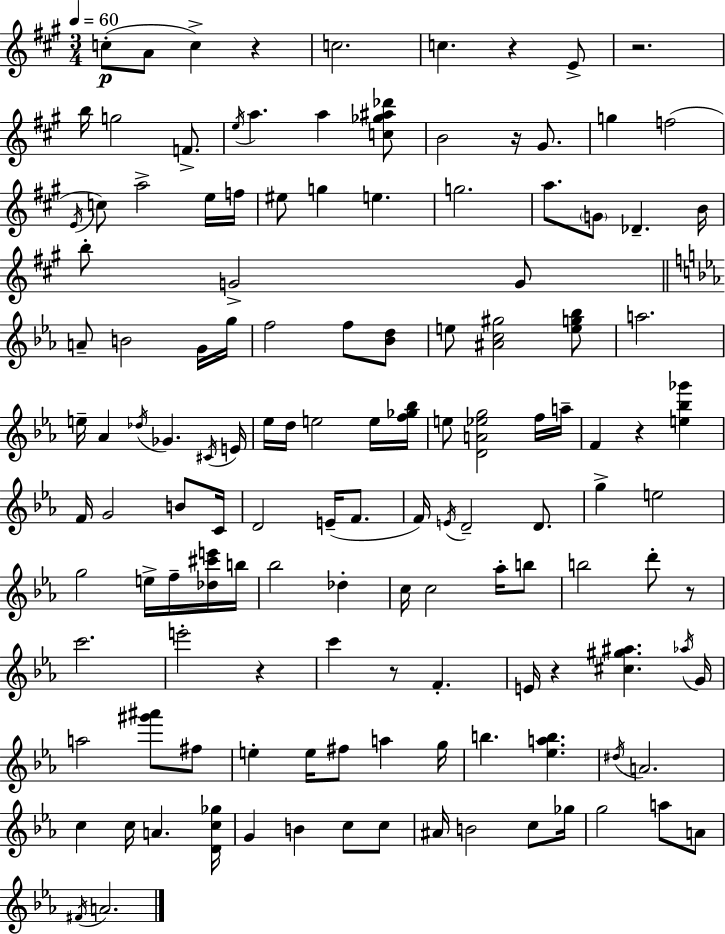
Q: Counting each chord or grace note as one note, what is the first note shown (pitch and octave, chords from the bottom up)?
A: C5